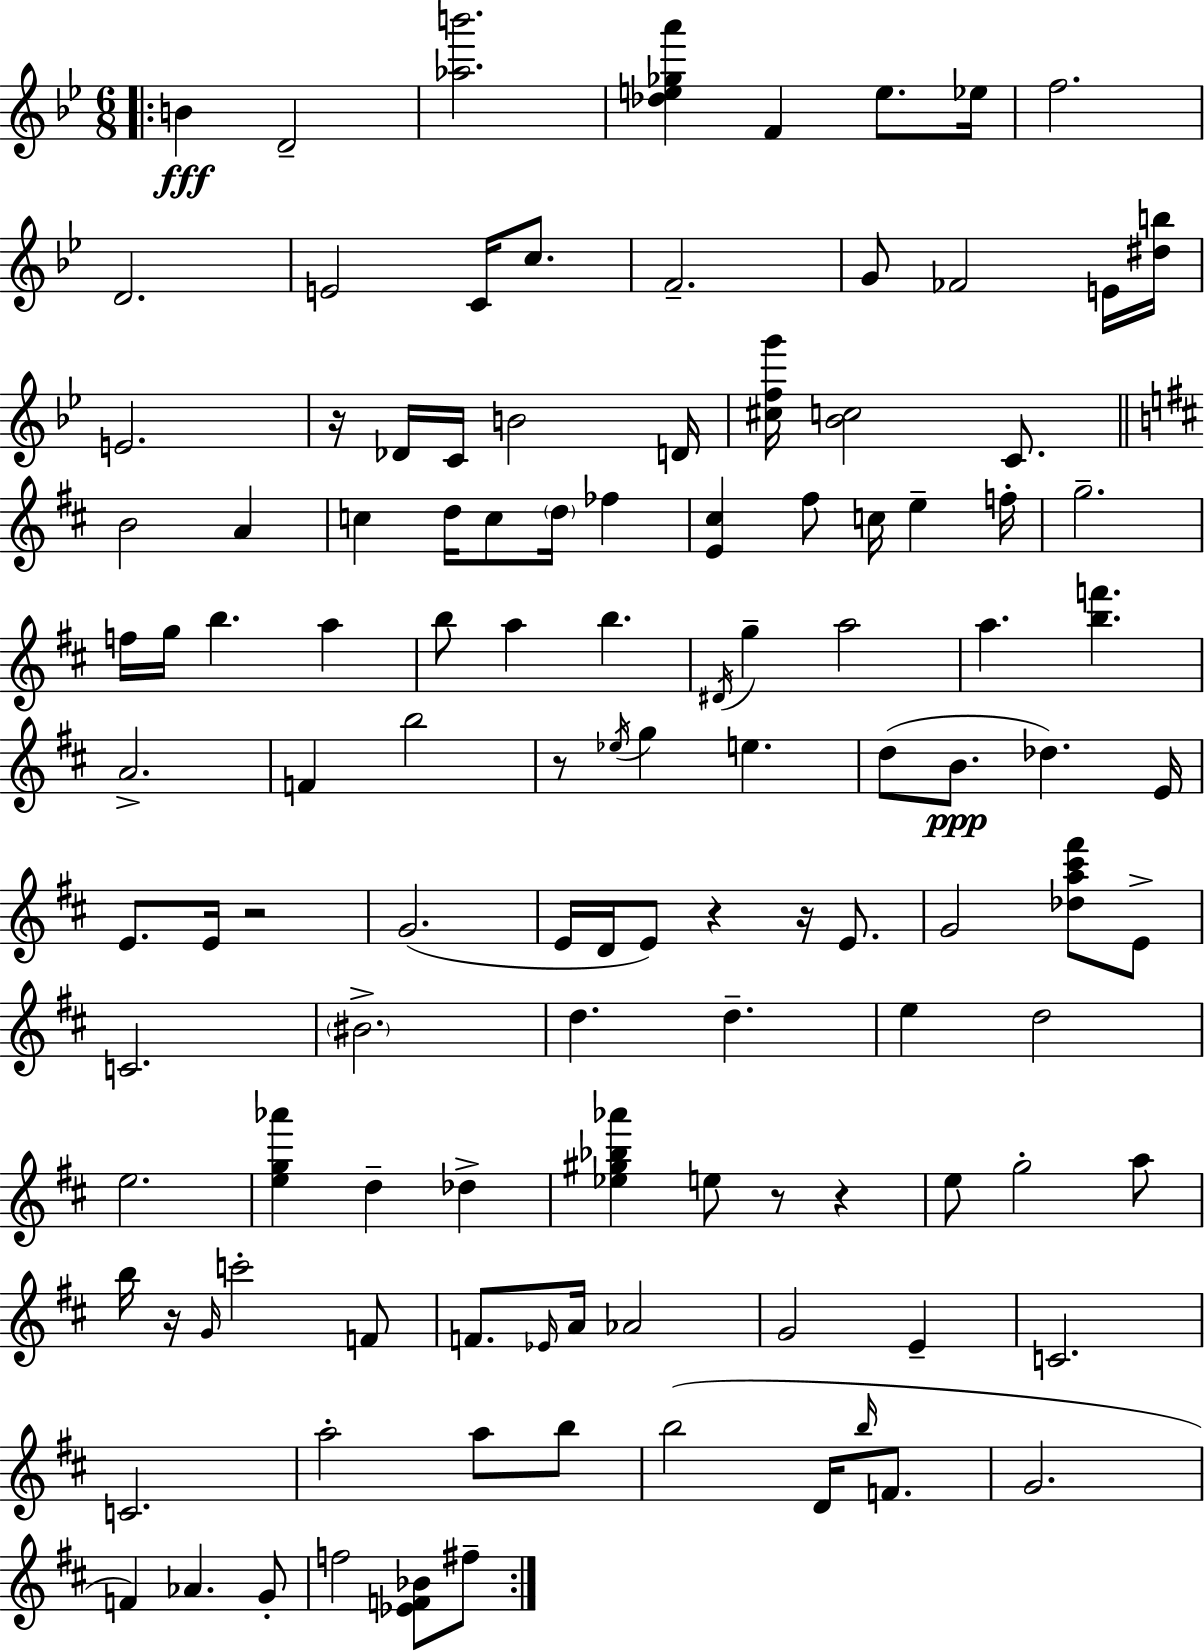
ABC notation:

X:1
T:
M:6/8
L:1/8
K:Gm
|: !fff!=B2 !tenuto!D4 | [_a=b']6 | [_d=e_ga']2 F2 =e3/2 _e/2 | f6 |
D6 | =E4 C/2 c3/2 | !tenuto!F6 | G _F4 =E/2 [^d=b]/2 |
=E6 | z/2 _D/2 C/2 =B4 =D/2 | [^cfg']/2 [B=c]4 =C3/2 ||
K:D
B4 A2 | =c2 d/2 =c d/2 _f2 | [Ec]2 f =c/2 !tenuto!e2 .=f/2 | !tenuto!g6 |
=f/2 g/2 b3 a2 | b a2 b3 | {/^D/2} !tenuto!g2 a4 | a3 [b=f']3 |
!accent!A6 | =F2 b4 | z {/_e/2} g2 =e3 | (d !ppp!B3/2 _d3) E/2 |
E3/2 E/2 z4 | (G6 | E/2 D/2 E) z2 z/2 E3/2 | G4 [_dac'f'] !accent!E |
=C6 | !accent!^B6 | d3 !tenuto!d3 | e2 d4 |
e6 | [eg_a']2 !tenuto!d2 !accent!_d2 | [_e^g_b_a']2 =e z z2 | e .g4 a |
b/2 z/2 {G/2} .=c'4 =F | =F3/2 {_E/2} A/2 _A4 | G4 !tenuto!E2 | =C6 |
=C6 | .a4 a b | (b4 D/2 {b/2} =F3/2 | G6 |
=F2) _A3 .G | =f4 [_E=F_B] !tenuto!^f :|